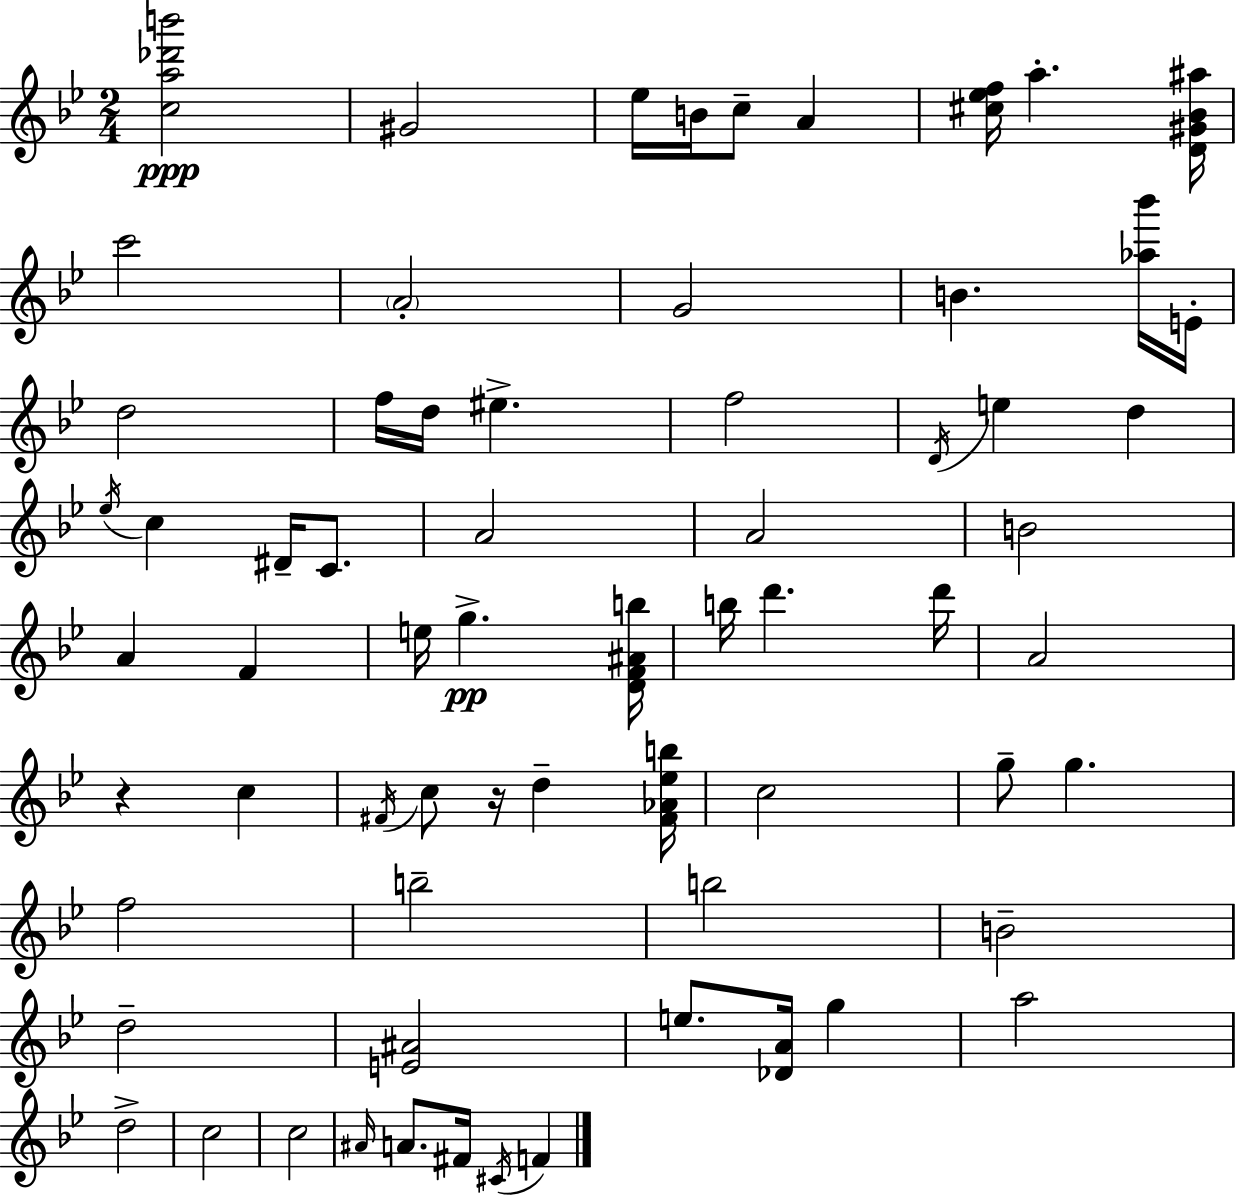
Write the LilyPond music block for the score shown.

{
  \clef treble
  \numericTimeSignature
  \time 2/4
  \key bes \major
  <c'' a'' des''' b'''>2\ppp | gis'2 | ees''16 b'16 c''8-- a'4 | <cis'' ees'' f''>16 a''4.-. <d' gis' bes' ais''>16 | \break c'''2 | \parenthesize a'2-. | g'2 | b'4. <aes'' bes'''>16 e'16-. | \break d''2 | f''16 d''16 eis''4.-> | f''2 | \acciaccatura { d'16 } e''4 d''4 | \break \acciaccatura { ees''16 } c''4 dis'16-- c'8. | a'2 | a'2 | b'2 | \break a'4 f'4 | e''16 g''4.->\pp <d' f' ais' b''>16 | b''16 d'''4. d'''16 | a'2 | \break r4 c''4 | \acciaccatura { fis'16 } c''8 r16 d''4-- <fis' aes' ees'' b''>16 | c''2 | g''8-- g''4. | \break f''2 | b''2-- | b''2 | b'2-- | \break d''2-- | <e' ais'>2 | e''8. <des' a'>16 g''4 | a''2 | \break d''2-> | c''2 | c''2 | \grace { ais'16 } a'8. fis'16 \acciaccatura { cis'16 } f'4 | \break \bar "|."
}